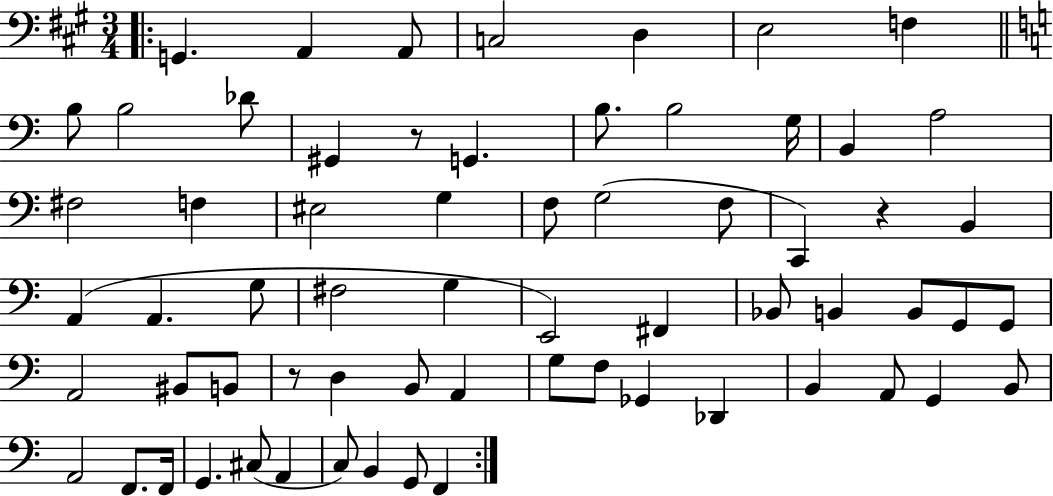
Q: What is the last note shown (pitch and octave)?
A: F2